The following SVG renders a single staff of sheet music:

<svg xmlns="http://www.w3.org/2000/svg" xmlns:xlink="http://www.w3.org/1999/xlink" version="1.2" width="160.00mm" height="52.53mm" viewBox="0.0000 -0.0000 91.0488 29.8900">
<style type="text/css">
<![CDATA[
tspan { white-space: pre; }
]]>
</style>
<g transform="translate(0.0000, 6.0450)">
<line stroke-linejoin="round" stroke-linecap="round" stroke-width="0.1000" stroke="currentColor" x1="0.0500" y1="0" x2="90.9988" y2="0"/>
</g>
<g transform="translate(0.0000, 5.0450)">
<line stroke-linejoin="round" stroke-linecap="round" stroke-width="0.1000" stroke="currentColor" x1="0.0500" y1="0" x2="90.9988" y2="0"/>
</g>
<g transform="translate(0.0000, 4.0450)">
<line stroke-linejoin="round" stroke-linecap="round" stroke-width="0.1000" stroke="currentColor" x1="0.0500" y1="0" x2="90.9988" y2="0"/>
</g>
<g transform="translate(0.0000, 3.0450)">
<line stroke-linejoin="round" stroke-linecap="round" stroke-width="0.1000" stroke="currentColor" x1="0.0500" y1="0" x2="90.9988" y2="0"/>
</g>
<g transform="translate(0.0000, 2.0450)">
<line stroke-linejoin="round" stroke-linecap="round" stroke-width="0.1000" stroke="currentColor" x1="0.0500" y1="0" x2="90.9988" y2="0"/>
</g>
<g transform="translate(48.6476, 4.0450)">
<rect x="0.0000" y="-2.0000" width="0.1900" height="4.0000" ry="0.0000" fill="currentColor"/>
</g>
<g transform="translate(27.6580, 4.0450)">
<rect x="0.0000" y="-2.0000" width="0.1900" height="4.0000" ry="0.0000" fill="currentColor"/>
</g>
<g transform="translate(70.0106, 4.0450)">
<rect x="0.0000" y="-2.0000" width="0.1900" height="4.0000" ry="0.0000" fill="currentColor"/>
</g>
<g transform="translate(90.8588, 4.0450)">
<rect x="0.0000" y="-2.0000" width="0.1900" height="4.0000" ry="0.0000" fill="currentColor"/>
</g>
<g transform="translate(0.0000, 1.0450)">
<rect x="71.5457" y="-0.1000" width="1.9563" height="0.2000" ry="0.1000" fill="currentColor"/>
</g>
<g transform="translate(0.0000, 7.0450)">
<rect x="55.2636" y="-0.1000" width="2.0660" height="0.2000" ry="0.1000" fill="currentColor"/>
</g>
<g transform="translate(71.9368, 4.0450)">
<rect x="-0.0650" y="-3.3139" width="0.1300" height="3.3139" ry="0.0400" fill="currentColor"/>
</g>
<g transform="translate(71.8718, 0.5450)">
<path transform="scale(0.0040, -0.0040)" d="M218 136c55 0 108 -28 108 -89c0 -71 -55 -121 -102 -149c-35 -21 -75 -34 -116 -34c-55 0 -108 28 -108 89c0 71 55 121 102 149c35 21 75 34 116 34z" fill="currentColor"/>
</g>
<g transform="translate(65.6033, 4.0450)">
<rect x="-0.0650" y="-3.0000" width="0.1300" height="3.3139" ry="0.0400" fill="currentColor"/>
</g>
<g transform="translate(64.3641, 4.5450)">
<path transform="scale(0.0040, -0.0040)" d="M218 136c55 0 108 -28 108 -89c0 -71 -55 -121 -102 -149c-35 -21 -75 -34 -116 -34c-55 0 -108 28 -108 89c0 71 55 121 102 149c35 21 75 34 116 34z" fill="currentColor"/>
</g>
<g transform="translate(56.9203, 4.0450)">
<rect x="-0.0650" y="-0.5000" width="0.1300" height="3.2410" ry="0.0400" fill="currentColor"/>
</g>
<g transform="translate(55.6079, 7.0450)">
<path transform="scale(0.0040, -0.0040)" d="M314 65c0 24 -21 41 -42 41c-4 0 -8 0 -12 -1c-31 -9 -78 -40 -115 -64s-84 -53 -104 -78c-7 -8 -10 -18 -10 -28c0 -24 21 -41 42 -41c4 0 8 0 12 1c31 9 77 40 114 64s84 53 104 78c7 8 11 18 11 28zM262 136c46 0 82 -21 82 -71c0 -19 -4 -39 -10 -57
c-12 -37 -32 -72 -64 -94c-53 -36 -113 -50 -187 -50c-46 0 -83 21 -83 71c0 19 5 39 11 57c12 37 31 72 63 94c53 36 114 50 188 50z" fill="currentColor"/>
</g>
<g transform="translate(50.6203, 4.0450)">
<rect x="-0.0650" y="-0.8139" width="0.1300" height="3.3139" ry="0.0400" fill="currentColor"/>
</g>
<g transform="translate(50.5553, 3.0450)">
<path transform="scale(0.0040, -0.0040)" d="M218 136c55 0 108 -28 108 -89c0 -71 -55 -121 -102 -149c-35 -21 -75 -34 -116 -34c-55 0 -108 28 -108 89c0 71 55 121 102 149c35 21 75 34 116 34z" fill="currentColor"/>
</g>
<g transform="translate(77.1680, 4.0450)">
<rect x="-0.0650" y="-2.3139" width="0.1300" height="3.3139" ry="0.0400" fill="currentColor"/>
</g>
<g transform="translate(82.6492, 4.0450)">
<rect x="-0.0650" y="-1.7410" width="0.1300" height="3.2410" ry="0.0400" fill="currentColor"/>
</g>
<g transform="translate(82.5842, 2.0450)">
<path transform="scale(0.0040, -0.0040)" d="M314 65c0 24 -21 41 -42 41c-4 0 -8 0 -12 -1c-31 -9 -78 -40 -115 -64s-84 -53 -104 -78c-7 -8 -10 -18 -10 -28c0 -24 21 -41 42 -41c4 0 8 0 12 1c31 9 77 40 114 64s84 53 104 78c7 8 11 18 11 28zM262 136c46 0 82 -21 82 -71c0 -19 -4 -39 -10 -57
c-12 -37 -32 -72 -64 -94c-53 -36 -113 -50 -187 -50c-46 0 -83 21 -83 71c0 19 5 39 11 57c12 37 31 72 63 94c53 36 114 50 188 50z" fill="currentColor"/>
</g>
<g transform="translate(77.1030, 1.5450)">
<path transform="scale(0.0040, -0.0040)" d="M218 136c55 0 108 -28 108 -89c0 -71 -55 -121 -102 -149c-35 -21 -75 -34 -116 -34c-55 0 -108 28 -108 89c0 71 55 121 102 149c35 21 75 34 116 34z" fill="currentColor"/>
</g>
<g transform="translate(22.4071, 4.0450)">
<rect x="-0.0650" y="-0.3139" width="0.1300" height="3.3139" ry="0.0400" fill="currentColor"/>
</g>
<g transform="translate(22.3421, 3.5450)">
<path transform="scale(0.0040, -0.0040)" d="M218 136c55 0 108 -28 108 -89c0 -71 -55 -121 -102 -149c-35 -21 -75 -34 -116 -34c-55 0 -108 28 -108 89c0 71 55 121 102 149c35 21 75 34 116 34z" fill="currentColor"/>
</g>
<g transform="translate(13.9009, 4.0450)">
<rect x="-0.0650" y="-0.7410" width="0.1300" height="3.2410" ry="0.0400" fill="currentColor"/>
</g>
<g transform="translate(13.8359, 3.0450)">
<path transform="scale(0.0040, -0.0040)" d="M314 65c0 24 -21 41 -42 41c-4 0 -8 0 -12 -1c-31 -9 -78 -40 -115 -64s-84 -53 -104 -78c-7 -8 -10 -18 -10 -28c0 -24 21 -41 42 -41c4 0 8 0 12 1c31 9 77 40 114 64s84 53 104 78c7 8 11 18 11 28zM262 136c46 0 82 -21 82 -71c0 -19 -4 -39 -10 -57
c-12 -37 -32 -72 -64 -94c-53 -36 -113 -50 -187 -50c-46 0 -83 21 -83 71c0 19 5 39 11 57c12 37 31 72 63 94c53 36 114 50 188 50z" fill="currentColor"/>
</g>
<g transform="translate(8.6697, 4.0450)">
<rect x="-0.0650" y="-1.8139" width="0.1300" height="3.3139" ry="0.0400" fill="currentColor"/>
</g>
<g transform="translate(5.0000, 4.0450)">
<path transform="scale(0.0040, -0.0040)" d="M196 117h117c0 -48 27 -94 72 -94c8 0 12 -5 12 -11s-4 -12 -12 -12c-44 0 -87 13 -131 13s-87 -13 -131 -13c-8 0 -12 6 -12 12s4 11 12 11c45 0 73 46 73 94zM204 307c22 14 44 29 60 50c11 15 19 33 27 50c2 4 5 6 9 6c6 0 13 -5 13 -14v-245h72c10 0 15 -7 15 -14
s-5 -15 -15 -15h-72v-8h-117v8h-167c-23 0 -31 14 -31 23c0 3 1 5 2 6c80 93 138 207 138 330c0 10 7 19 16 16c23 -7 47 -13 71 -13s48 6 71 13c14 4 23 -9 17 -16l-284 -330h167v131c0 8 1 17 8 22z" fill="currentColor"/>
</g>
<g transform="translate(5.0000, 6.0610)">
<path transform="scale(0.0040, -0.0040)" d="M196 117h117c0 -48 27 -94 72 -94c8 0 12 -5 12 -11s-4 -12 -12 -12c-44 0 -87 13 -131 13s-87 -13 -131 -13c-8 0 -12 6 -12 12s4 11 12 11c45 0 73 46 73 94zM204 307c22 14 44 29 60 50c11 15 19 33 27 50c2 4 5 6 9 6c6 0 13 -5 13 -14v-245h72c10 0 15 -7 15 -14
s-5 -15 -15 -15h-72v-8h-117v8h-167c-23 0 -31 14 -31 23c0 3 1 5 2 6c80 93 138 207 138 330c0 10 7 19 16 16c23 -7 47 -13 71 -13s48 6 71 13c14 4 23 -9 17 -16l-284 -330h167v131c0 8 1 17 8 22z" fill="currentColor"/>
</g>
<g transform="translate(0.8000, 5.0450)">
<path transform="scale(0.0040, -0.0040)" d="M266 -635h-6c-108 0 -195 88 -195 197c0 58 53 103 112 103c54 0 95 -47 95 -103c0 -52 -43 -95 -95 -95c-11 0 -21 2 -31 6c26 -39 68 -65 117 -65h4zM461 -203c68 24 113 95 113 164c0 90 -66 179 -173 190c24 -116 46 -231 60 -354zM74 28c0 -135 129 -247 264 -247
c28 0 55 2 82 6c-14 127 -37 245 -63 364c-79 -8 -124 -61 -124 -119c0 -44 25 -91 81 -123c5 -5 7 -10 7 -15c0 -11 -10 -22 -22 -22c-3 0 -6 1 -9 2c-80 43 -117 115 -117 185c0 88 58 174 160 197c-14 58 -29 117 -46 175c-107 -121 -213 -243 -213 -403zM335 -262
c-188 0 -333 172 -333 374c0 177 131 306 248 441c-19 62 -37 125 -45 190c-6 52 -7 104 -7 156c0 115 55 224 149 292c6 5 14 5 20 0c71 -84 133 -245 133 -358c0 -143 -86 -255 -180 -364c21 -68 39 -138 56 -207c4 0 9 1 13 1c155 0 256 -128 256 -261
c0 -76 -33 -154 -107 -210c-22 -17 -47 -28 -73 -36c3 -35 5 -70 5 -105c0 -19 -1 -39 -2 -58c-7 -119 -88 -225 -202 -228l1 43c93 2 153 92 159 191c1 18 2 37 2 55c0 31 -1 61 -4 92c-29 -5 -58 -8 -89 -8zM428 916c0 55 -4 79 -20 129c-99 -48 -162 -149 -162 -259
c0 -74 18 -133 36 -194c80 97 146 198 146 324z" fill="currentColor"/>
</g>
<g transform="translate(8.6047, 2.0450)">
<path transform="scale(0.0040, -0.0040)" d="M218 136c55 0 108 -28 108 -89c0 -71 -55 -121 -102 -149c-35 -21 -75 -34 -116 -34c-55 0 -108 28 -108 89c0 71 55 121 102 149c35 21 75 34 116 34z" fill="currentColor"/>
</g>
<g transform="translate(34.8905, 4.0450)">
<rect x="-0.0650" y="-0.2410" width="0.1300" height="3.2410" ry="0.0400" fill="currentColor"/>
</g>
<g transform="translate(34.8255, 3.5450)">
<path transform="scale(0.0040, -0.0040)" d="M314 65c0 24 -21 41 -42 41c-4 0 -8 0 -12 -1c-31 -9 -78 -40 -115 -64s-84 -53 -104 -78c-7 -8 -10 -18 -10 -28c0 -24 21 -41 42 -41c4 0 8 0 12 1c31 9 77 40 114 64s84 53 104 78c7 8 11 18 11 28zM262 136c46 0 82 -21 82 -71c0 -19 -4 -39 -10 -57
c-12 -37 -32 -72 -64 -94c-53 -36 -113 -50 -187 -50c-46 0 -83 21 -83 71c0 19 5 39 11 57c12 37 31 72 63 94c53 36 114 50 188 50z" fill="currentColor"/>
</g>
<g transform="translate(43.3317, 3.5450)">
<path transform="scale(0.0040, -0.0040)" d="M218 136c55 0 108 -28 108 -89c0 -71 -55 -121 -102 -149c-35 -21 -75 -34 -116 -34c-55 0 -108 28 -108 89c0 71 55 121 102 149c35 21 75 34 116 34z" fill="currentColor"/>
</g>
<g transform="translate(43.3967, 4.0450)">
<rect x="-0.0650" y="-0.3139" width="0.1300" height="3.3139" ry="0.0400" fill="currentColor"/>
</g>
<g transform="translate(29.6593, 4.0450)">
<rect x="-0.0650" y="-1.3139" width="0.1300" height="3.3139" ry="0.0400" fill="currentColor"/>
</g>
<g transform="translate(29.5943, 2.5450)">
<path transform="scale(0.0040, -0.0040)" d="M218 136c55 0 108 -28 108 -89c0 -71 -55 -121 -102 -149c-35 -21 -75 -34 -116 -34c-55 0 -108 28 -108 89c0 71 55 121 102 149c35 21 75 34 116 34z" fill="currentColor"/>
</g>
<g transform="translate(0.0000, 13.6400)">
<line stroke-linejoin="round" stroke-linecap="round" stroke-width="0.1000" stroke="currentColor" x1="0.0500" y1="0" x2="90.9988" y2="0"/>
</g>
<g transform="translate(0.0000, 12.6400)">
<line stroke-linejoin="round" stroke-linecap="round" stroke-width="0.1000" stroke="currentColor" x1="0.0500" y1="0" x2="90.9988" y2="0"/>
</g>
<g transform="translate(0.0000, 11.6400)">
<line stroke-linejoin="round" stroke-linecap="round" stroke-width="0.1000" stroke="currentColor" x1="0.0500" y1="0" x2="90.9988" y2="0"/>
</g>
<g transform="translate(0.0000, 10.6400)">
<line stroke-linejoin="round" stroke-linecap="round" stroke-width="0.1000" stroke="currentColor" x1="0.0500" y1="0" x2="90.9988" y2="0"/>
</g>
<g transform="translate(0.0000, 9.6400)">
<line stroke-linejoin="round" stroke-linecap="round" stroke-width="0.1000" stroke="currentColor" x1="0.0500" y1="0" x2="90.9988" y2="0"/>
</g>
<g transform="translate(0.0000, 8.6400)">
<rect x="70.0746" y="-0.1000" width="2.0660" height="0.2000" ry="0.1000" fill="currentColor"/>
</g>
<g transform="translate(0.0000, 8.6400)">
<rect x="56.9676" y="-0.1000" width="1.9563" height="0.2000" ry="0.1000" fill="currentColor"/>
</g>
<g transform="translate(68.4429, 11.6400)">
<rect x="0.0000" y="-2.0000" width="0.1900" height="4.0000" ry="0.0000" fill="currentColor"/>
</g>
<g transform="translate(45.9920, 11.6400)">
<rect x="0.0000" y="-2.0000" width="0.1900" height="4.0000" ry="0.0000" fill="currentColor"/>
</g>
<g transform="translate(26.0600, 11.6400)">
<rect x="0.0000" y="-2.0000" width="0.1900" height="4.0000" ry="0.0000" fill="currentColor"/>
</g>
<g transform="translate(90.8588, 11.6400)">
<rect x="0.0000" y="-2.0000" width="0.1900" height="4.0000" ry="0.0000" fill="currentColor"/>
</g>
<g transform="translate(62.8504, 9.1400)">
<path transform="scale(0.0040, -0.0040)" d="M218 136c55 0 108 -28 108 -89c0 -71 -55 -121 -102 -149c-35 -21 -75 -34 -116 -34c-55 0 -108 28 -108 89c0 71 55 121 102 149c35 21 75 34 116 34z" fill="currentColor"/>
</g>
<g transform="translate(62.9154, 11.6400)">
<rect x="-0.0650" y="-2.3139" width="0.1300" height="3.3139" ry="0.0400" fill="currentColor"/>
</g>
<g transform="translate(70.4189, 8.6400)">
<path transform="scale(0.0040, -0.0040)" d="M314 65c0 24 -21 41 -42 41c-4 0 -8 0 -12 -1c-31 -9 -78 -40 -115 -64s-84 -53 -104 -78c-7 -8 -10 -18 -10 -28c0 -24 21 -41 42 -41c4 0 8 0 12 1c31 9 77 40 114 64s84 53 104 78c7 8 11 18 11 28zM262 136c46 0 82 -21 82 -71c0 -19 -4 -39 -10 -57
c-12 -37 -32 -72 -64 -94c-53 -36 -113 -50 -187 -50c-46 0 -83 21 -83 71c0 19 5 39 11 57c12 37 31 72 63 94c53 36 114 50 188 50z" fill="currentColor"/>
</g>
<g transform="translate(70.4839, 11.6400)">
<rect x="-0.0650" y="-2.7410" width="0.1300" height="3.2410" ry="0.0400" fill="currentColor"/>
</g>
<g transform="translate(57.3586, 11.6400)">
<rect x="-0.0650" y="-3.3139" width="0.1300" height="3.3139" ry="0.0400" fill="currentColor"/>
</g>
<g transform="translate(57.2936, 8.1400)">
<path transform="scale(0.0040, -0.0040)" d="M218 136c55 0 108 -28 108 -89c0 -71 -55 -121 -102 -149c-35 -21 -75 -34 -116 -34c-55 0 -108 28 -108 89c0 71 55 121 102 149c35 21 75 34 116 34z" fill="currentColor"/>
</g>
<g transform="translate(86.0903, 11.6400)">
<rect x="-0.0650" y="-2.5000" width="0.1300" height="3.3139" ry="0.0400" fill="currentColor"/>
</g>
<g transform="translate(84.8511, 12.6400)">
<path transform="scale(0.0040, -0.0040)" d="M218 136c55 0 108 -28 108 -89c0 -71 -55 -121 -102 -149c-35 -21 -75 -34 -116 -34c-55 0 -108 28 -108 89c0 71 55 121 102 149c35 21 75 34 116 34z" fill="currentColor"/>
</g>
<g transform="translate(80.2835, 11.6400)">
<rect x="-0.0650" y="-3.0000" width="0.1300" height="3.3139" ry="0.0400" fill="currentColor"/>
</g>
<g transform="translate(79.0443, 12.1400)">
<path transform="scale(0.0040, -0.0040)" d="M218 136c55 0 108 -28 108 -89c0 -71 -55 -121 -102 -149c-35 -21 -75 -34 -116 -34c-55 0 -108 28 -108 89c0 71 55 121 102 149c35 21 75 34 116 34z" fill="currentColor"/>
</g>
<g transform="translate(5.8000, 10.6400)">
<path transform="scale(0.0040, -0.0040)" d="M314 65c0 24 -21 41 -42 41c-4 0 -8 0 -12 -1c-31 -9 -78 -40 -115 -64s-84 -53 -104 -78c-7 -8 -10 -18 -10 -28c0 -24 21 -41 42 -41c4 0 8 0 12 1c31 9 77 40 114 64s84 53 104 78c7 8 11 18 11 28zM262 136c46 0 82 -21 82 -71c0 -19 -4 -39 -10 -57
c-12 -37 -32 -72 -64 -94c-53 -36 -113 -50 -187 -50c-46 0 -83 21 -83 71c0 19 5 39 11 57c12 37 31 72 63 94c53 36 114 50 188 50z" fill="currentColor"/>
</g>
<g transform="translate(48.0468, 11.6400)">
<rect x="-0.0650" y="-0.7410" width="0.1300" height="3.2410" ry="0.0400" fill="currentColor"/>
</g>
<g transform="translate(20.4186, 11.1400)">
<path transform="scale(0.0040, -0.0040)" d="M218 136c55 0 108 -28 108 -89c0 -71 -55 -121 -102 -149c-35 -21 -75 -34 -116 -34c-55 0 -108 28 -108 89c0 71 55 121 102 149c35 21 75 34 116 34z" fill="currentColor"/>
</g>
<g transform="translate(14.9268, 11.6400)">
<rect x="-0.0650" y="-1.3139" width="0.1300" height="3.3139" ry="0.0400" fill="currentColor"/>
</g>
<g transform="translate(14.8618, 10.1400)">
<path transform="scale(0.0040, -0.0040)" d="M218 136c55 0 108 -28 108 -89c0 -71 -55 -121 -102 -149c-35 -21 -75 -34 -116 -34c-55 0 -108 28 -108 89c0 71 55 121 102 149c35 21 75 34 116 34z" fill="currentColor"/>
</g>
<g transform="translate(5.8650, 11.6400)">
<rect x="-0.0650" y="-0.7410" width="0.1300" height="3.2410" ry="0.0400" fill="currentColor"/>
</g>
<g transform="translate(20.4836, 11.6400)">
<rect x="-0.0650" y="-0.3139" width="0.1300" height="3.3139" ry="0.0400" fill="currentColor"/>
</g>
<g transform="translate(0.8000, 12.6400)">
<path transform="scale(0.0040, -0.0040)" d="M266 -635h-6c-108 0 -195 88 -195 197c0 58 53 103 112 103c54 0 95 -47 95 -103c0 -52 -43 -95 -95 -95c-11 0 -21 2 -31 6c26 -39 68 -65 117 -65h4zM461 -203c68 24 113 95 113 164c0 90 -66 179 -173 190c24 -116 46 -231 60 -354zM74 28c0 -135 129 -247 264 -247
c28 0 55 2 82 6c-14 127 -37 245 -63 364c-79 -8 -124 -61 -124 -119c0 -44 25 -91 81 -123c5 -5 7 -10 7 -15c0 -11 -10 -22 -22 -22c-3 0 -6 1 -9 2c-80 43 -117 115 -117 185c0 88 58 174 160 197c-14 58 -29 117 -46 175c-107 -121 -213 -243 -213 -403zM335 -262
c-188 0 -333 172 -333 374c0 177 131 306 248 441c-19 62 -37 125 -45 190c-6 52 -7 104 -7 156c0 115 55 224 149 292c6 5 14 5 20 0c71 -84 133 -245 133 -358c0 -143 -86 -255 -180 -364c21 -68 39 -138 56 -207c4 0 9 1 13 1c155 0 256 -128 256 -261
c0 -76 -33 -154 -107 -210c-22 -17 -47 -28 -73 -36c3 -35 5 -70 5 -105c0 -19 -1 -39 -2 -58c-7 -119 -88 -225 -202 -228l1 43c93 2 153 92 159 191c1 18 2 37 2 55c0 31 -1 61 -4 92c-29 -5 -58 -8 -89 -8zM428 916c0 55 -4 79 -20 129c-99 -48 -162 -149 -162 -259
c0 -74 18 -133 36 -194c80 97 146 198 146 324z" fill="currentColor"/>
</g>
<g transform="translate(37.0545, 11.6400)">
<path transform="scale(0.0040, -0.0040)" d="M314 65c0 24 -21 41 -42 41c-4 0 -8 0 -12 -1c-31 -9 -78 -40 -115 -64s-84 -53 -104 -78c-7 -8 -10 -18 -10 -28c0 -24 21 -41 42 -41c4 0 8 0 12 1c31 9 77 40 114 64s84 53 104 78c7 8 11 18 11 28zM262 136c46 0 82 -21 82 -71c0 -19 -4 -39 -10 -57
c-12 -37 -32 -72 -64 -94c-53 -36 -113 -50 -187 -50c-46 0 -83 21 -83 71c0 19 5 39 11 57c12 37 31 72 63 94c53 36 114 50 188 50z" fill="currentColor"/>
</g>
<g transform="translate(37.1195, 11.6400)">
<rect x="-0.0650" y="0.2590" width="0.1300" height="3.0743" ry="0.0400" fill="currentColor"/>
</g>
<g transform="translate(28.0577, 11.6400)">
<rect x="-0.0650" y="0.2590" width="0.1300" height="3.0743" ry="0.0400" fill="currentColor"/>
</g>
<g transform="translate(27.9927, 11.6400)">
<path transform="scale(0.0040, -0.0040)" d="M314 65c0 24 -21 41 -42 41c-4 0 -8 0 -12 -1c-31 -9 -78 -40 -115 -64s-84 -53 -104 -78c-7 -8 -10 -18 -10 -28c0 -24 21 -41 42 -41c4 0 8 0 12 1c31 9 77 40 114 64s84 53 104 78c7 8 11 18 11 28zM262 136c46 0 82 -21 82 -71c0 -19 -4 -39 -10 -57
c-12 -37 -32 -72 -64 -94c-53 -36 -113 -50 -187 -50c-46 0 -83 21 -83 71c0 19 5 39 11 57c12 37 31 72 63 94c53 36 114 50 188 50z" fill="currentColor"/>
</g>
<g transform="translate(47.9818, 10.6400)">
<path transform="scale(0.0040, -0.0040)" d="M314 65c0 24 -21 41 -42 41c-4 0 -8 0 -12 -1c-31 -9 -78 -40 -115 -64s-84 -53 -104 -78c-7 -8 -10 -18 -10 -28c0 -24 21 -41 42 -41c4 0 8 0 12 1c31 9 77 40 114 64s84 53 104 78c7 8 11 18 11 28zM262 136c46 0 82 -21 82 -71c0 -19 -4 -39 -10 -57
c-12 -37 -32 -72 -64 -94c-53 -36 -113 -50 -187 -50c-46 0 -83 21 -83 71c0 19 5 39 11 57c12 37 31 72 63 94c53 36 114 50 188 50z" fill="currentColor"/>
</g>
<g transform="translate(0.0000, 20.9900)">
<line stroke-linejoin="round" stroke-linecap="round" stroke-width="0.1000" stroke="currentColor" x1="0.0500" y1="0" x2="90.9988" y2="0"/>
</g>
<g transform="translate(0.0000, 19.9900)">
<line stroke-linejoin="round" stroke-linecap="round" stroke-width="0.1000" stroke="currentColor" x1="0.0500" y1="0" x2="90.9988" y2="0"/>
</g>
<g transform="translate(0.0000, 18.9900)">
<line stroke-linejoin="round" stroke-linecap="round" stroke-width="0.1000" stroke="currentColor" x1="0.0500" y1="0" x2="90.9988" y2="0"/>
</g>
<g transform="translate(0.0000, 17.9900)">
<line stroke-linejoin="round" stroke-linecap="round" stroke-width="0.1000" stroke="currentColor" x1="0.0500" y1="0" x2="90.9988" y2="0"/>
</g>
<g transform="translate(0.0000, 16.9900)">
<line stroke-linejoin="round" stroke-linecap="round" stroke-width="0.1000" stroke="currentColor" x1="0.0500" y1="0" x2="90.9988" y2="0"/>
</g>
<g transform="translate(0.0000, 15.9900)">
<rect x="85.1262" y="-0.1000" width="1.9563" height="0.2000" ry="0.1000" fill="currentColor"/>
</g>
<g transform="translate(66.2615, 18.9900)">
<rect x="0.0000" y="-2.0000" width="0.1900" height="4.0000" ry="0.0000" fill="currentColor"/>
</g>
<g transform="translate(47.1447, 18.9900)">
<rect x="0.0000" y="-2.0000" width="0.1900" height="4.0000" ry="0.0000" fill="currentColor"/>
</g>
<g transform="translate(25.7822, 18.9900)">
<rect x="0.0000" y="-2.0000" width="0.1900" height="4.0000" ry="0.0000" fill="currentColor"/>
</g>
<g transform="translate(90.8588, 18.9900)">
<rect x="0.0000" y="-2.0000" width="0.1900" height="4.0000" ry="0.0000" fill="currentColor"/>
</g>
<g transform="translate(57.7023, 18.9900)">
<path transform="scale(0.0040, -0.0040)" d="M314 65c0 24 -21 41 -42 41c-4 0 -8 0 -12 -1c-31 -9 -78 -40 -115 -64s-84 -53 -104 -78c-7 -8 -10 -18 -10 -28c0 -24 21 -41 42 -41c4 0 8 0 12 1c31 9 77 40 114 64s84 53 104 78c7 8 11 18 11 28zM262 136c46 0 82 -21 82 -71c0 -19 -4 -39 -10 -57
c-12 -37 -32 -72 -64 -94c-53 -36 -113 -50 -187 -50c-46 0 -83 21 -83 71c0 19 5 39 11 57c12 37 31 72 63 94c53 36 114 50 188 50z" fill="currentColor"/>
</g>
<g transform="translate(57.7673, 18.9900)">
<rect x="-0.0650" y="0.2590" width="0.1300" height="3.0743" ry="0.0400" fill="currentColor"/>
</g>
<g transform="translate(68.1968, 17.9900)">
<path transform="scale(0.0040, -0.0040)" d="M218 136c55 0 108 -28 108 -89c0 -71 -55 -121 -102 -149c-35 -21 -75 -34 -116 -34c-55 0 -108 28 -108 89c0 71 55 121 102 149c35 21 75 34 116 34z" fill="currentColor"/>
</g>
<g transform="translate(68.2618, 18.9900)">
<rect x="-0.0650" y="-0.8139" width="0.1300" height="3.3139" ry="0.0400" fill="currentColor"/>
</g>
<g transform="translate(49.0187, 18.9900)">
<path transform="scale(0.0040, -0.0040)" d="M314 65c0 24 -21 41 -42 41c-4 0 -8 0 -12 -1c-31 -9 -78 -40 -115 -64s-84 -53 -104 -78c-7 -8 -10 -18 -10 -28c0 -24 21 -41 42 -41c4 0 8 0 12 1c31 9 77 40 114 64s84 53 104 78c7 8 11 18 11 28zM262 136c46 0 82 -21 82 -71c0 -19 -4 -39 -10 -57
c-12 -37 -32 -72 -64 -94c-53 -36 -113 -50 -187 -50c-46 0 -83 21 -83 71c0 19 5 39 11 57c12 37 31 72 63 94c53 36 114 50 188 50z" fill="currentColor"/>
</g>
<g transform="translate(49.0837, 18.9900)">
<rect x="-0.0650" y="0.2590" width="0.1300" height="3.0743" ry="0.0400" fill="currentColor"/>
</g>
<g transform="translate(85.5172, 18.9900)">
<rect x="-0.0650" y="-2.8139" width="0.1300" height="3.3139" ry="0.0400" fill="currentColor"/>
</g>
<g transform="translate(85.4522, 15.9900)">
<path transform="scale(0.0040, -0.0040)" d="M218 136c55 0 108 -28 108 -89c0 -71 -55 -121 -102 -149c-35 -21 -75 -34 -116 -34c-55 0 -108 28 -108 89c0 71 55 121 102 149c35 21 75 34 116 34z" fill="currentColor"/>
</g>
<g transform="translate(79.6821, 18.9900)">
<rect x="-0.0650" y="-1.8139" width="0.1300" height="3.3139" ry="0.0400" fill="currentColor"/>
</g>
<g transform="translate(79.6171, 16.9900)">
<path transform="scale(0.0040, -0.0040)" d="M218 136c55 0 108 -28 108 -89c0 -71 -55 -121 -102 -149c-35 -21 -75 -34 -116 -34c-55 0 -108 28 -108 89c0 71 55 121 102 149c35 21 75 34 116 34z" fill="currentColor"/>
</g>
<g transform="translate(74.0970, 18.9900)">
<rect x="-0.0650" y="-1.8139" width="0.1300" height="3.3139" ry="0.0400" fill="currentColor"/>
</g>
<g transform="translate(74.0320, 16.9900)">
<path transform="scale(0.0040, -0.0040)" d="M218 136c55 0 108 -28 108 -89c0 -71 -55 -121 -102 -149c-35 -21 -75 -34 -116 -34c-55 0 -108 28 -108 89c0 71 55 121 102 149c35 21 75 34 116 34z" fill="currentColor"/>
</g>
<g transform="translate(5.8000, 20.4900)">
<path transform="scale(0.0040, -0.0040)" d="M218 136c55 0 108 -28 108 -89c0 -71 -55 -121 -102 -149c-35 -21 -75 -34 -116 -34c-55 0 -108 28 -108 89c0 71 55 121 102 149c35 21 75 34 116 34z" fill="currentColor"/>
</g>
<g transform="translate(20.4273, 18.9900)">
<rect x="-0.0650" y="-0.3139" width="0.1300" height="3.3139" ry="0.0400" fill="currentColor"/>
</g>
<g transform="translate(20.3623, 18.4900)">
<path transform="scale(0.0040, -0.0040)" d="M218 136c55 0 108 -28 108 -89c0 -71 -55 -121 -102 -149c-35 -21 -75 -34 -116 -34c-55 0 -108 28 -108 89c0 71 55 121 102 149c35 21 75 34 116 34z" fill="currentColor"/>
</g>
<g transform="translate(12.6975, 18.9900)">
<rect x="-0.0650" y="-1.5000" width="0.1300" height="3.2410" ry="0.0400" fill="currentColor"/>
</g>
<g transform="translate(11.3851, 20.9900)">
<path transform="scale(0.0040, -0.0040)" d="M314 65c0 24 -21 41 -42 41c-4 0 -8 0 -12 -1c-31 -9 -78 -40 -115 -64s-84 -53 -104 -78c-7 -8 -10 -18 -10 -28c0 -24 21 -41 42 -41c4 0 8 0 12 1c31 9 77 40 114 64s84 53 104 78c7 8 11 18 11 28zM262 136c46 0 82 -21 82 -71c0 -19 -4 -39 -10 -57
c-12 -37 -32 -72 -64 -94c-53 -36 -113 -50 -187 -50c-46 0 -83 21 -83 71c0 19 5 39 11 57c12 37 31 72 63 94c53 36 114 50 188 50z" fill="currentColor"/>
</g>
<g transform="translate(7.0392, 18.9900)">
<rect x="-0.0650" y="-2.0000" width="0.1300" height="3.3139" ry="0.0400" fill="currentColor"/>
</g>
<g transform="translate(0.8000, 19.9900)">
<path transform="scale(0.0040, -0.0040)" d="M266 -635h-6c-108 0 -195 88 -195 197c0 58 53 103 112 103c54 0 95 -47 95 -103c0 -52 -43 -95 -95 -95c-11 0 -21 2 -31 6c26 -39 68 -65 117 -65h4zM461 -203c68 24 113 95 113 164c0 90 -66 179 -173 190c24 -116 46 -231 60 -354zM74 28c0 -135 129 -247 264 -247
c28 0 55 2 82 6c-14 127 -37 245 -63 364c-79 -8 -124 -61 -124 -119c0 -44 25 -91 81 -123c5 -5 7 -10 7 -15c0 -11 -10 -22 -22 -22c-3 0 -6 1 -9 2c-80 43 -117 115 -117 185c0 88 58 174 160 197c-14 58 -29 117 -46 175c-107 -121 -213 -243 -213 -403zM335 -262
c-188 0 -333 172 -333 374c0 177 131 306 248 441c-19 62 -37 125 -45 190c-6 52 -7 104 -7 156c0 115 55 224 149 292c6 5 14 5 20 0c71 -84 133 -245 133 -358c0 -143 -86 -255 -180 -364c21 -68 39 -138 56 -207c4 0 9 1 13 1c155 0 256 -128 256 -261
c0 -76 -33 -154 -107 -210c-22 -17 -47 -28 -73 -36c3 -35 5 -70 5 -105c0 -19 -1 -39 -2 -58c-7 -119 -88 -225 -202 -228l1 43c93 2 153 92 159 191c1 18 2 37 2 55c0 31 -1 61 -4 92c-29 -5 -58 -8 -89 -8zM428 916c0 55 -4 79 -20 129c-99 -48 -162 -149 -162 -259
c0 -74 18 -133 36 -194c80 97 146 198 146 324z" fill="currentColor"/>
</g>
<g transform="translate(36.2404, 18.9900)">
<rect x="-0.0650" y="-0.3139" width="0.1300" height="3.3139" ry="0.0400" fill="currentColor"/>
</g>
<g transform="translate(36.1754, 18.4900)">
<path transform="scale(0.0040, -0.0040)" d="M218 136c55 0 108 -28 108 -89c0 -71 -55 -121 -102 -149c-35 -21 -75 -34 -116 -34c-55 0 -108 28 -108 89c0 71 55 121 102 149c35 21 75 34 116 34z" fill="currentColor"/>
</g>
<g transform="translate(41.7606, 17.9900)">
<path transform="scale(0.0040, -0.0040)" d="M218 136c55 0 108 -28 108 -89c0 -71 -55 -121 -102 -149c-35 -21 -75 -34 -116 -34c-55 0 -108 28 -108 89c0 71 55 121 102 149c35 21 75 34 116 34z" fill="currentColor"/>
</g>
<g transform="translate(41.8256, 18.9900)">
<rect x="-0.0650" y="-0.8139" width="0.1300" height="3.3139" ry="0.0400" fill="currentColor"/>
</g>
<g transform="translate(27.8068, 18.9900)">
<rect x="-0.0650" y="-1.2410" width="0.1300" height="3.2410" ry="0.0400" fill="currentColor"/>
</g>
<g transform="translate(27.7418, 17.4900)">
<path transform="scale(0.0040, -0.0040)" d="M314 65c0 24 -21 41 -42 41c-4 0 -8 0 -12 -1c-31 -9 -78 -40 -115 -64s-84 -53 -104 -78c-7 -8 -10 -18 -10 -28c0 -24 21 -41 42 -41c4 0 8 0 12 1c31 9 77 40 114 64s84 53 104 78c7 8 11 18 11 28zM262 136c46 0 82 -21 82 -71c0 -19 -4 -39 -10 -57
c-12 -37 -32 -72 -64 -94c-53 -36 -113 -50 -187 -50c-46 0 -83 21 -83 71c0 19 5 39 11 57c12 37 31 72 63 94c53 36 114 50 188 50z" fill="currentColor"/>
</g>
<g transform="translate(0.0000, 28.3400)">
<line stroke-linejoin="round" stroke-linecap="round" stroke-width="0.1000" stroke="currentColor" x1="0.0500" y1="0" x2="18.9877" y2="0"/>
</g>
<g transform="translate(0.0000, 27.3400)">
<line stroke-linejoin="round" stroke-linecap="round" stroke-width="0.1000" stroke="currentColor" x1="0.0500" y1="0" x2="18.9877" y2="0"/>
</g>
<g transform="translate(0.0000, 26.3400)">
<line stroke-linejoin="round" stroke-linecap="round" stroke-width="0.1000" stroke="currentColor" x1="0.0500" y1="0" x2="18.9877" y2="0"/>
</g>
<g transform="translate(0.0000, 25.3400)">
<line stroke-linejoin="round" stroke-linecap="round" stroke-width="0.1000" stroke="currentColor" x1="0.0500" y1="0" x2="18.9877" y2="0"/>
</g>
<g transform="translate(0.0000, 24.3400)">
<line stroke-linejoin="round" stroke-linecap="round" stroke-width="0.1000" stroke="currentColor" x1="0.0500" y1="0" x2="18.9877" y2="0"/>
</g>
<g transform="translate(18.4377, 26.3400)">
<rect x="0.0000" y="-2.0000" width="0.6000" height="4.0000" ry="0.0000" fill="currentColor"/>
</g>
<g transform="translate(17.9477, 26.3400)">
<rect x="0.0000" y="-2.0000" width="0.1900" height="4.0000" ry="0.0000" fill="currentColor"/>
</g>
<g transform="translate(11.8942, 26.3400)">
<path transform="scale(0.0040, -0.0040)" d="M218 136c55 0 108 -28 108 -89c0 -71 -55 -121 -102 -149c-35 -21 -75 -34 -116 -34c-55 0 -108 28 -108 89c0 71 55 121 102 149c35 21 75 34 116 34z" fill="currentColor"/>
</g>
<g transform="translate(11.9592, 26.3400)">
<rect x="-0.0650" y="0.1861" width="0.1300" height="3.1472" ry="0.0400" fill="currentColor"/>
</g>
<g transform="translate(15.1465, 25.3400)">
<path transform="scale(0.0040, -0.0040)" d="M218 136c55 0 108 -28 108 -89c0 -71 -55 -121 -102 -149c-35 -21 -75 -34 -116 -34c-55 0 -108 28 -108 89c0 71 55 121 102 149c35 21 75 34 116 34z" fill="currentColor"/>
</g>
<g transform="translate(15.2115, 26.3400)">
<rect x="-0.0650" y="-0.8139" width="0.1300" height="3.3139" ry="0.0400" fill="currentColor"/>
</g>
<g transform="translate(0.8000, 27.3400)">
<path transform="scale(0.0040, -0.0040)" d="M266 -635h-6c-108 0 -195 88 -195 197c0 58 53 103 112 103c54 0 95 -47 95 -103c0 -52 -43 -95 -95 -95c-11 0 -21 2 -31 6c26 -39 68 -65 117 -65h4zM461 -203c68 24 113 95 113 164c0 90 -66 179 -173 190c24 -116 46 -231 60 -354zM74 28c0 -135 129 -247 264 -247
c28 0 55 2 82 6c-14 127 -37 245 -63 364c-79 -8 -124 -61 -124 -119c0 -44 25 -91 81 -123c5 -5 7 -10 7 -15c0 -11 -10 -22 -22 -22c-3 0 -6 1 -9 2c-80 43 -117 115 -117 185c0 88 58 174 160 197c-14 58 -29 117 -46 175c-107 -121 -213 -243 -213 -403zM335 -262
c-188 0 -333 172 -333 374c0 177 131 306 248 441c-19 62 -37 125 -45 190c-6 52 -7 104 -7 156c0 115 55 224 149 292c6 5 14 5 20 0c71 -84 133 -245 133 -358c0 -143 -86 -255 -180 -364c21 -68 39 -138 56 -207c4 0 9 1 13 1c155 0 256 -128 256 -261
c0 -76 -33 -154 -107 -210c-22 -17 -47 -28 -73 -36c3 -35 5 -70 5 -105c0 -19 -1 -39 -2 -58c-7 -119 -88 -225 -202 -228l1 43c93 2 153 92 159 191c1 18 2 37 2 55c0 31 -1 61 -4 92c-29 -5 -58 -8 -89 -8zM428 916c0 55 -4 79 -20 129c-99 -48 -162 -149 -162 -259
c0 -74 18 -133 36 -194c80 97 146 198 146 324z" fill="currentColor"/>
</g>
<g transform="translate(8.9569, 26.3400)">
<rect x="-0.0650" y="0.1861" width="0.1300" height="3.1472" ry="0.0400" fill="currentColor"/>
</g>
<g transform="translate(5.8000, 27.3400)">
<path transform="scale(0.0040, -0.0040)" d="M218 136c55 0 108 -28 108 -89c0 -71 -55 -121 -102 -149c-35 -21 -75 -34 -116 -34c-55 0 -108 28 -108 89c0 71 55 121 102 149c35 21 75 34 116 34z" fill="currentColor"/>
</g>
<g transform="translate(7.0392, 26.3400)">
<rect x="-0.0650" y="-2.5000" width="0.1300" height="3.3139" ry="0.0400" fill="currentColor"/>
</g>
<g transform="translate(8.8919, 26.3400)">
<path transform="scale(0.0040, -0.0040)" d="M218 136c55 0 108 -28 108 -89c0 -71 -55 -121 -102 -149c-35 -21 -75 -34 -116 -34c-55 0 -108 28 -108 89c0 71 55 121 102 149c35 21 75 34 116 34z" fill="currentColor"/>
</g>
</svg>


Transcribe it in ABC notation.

X:1
T:
M:4/4
L:1/8
K:C
f2 d4 c2 | e2 c4 c2 | d2 C4 A2 | b2 g2 f4 |
d4 e2 c2 | B4 B4 | d4 b2 g2 | a4 A2 G2 |
F2 E4 c2 | e4 c2 d2 | B4 B4 | d2 f2 f2 a2 |
G2 B2 B2 d2 |]